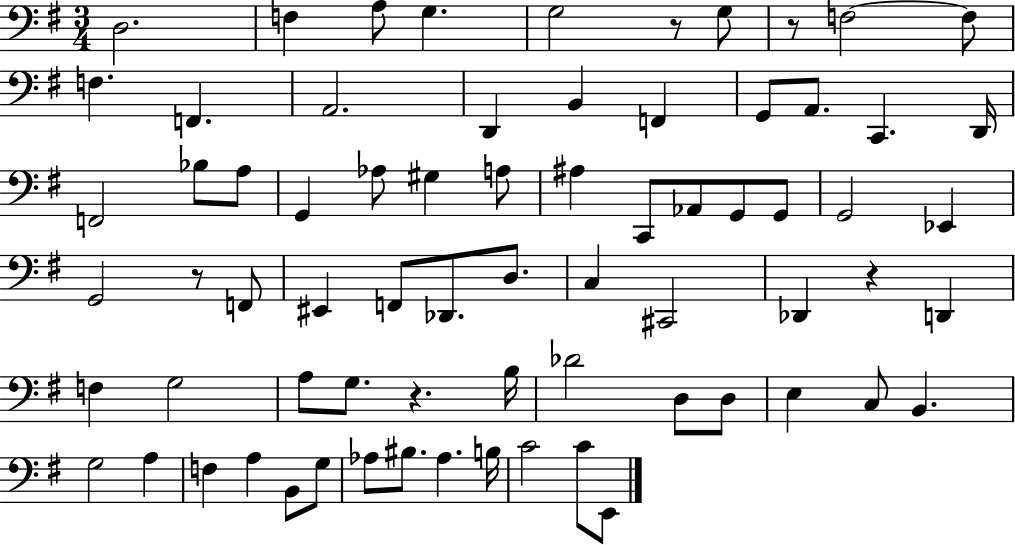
D3/h. F3/q A3/e G3/q. G3/h R/e G3/e R/e F3/h F3/e F3/q. F2/q. A2/h. D2/q B2/q F2/q G2/e A2/e. C2/q. D2/s F2/h Bb3/e A3/e G2/q Ab3/e G#3/q A3/e A#3/q C2/e Ab2/e G2/e G2/e G2/h Eb2/q G2/h R/e F2/e E#2/q F2/e Db2/e. D3/e. C3/q C#2/h Db2/q R/q D2/q F3/q G3/h A3/e G3/e. R/q. B3/s Db4/h D3/e D3/e E3/q C3/e B2/q. G3/h A3/q F3/q A3/q B2/e G3/e Ab3/e B#3/e. Ab3/q. B3/s C4/h C4/e E2/e